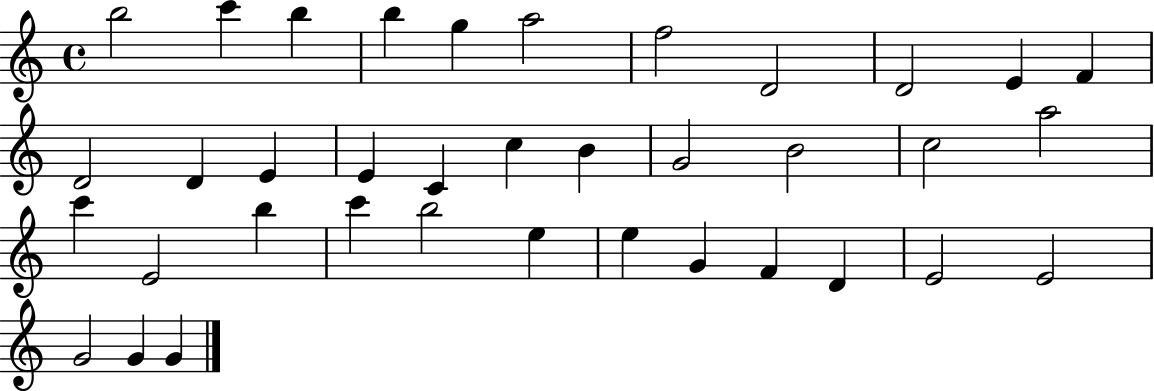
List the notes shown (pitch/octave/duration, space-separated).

B5/h C6/q B5/q B5/q G5/q A5/h F5/h D4/h D4/h E4/q F4/q D4/h D4/q E4/q E4/q C4/q C5/q B4/q G4/h B4/h C5/h A5/h C6/q E4/h B5/q C6/q B5/h E5/q E5/q G4/q F4/q D4/q E4/h E4/h G4/h G4/q G4/q